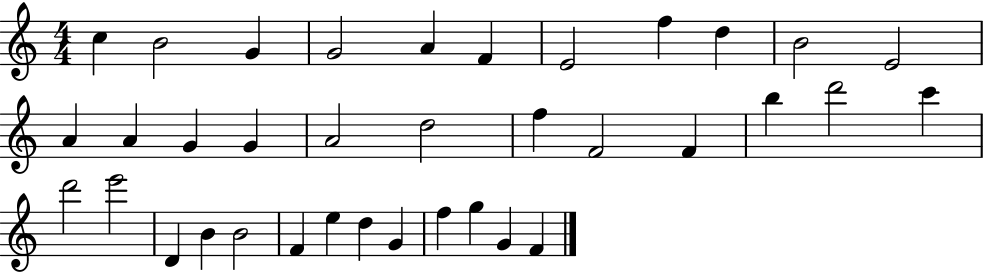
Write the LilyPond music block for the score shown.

{
  \clef treble
  \numericTimeSignature
  \time 4/4
  \key c \major
  c''4 b'2 g'4 | g'2 a'4 f'4 | e'2 f''4 d''4 | b'2 e'2 | \break a'4 a'4 g'4 g'4 | a'2 d''2 | f''4 f'2 f'4 | b''4 d'''2 c'''4 | \break d'''2 e'''2 | d'4 b'4 b'2 | f'4 e''4 d''4 g'4 | f''4 g''4 g'4 f'4 | \break \bar "|."
}